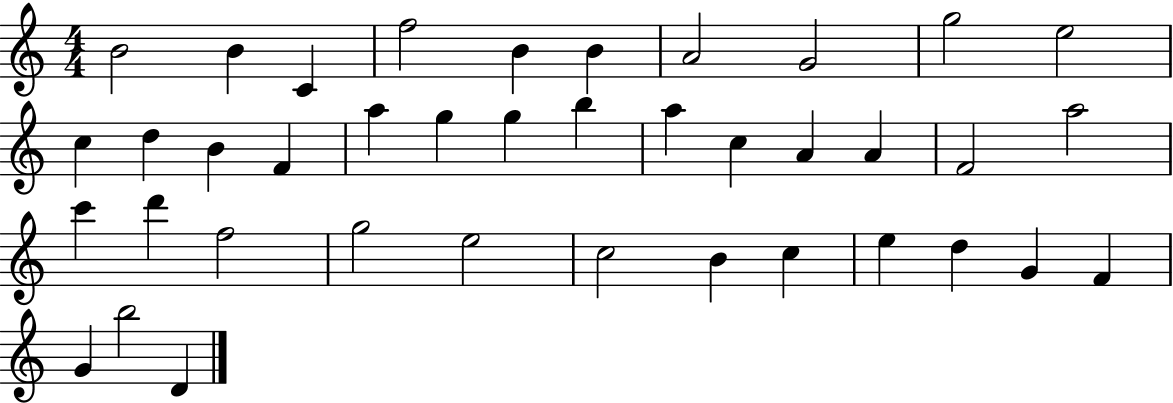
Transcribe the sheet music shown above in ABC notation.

X:1
T:
M:4/4
L:1/8
K:C
B4 B2 C2 | f4 B2 B2 | A4 G4 | g4 e4 |
c2 d2 B2 F2 | a2 g2 g2 b2 | a2 c2 A2 A2 | F4 a4 |
c'2 d'2 f4 | g4 e4 | c4 B2 c2 | e2 d2 G2 F2 |
G2 b4 D2 |]